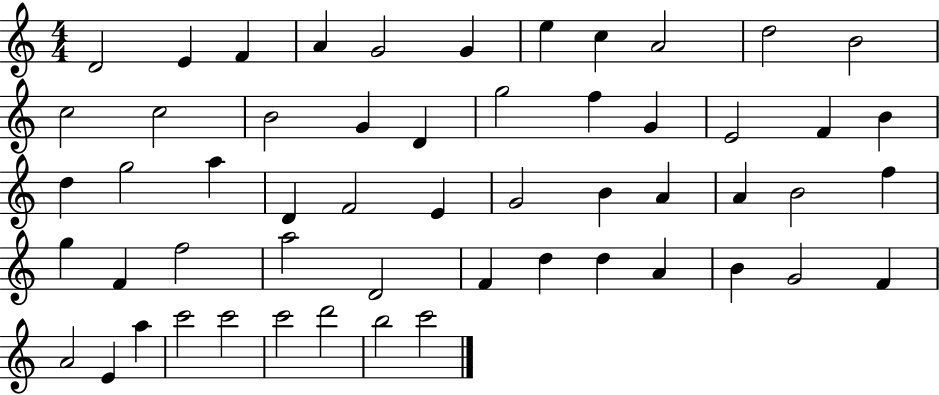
D4/h E4/q F4/q A4/q G4/h G4/q E5/q C5/q A4/h D5/h B4/h C5/h C5/h B4/h G4/q D4/q G5/h F5/q G4/q E4/h F4/q B4/q D5/q G5/h A5/q D4/q F4/h E4/q G4/h B4/q A4/q A4/q B4/h F5/q G5/q F4/q F5/h A5/h D4/h F4/q D5/q D5/q A4/q B4/q G4/h F4/q A4/h E4/q A5/q C6/h C6/h C6/h D6/h B5/h C6/h